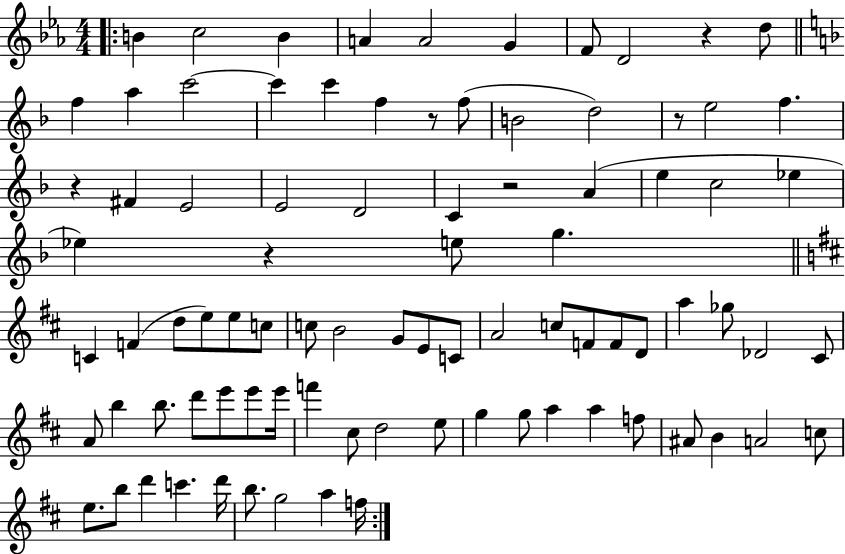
B4/q C5/h B4/q A4/q A4/h G4/q F4/e D4/h R/q D5/e F5/q A5/q C6/h C6/q C6/q F5/q R/e F5/e B4/h D5/h R/e E5/h F5/q. R/q F#4/q E4/h E4/h D4/h C4/q R/h A4/q E5/q C5/h Eb5/q Eb5/q R/q E5/e G5/q. C4/q F4/q D5/e E5/e E5/e C5/e C5/e B4/h G4/e E4/e C4/e A4/h C5/e F4/e F4/e D4/e A5/q Gb5/e Db4/h C#4/e A4/e B5/q B5/e. D6/e E6/e E6/e E6/s F6/q C#5/e D5/h E5/e G5/q G5/e A5/q A5/q F5/e A#4/e B4/q A4/h C5/e E5/e. B5/e D6/q C6/q. D6/s B5/e. G5/h A5/q F5/s